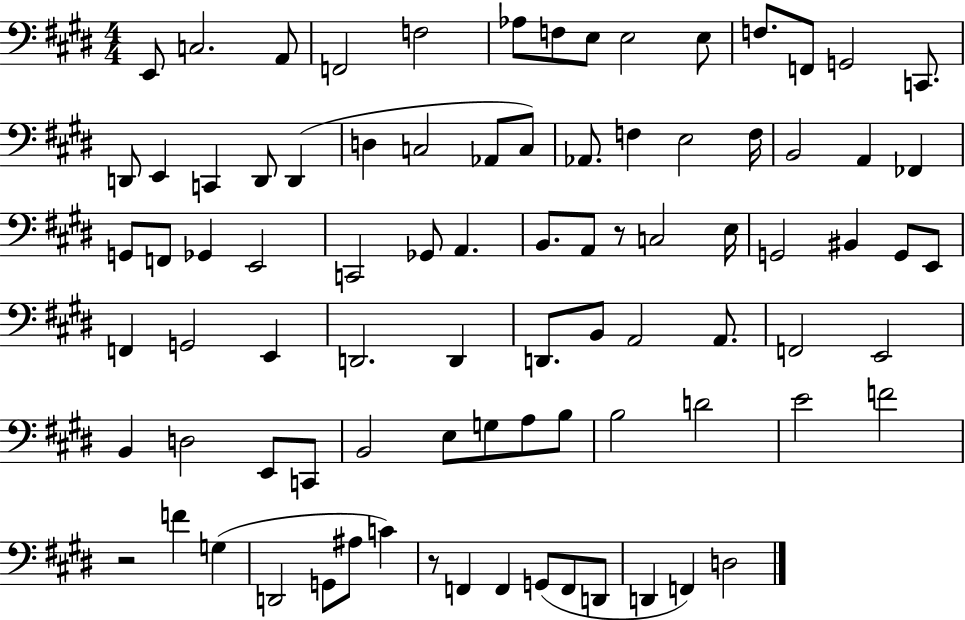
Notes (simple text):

E2/e C3/h. A2/e F2/h F3/h Ab3/e F3/e E3/e E3/h E3/e F3/e. F2/e G2/h C2/e. D2/e E2/q C2/q D2/e D2/q D3/q C3/h Ab2/e C3/e Ab2/e. F3/q E3/h F3/s B2/h A2/q Fb2/q G2/e F2/e Gb2/q E2/h C2/h Gb2/e A2/q. B2/e. A2/e R/e C3/h E3/s G2/h B#2/q G2/e E2/e F2/q G2/h E2/q D2/h. D2/q D2/e. B2/e A2/h A2/e. F2/h E2/h B2/q D3/h E2/e C2/e B2/h E3/e G3/e A3/e B3/e B3/h D4/h E4/h F4/h R/h F4/q G3/q D2/h G2/e A#3/e C4/q R/e F2/q F2/q G2/e F2/e D2/e D2/q F2/q D3/h